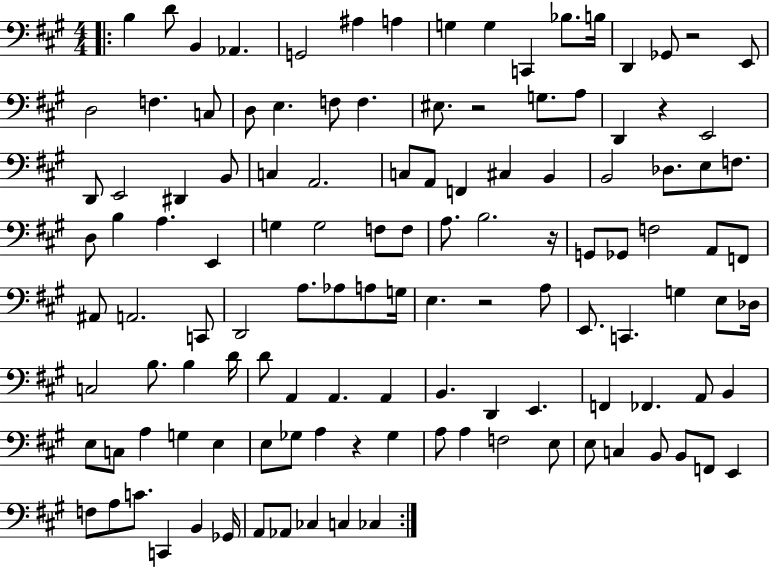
B3/q D4/e B2/q Ab2/q. G2/h A#3/q A3/q G3/q G3/q C2/q Bb3/e. B3/s D2/q Gb2/e R/h E2/e D3/h F3/q. C3/e D3/e E3/q. F3/e F3/q. E#3/e. R/h G3/e. A3/e D2/q R/q E2/h D2/e E2/h D#2/q B2/e C3/q A2/h. C3/e A2/e F2/q C#3/q B2/q B2/h Db3/e. E3/e F3/e. D3/e B3/q A3/q. E2/q G3/q G3/h F3/e F3/e A3/e. B3/h. R/s G2/e Gb2/e F3/h A2/e F2/e A#2/e A2/h. C2/e D2/h A3/e. Ab3/e A3/e G3/s E3/q. R/h A3/e E2/e. C2/q. G3/q E3/e Db3/s C3/h B3/e. B3/q D4/s D4/e A2/q A2/q. A2/q B2/q. D2/q E2/q. F2/q Fb2/q. A2/e B2/q E3/e C3/e A3/q G3/q E3/q E3/e Gb3/e A3/q R/q Gb3/q A3/e A3/q F3/h E3/e E3/e C3/q B2/e B2/e F2/e E2/q F3/e A3/e C4/e. C2/q B2/q Gb2/s A2/e Ab2/e Cb3/q C3/q Cb3/q